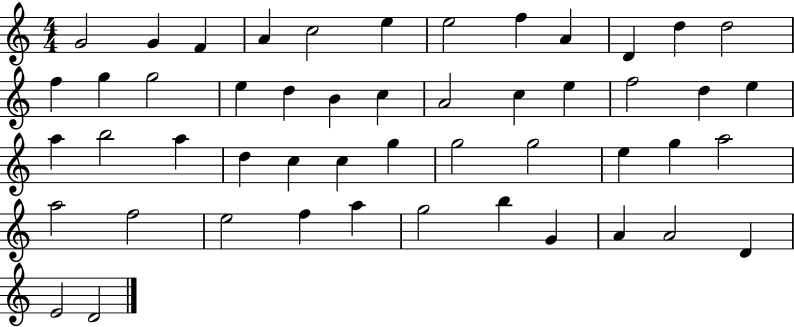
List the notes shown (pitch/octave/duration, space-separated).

G4/h G4/q F4/q A4/q C5/h E5/q E5/h F5/q A4/q D4/q D5/q D5/h F5/q G5/q G5/h E5/q D5/q B4/q C5/q A4/h C5/q E5/q F5/h D5/q E5/q A5/q B5/h A5/q D5/q C5/q C5/q G5/q G5/h G5/h E5/q G5/q A5/h A5/h F5/h E5/h F5/q A5/q G5/h B5/q G4/q A4/q A4/h D4/q E4/h D4/h